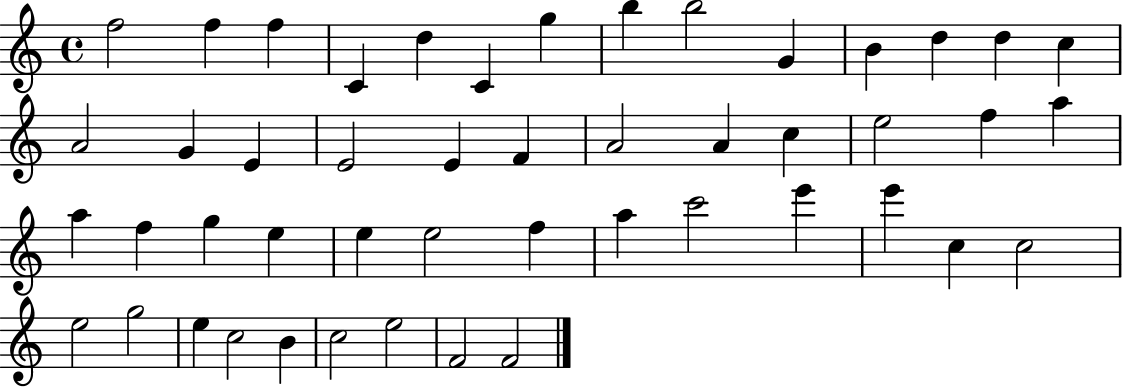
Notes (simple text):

F5/h F5/q F5/q C4/q D5/q C4/q G5/q B5/q B5/h G4/q B4/q D5/q D5/q C5/q A4/h G4/q E4/q E4/h E4/q F4/q A4/h A4/q C5/q E5/h F5/q A5/q A5/q F5/q G5/q E5/q E5/q E5/h F5/q A5/q C6/h E6/q E6/q C5/q C5/h E5/h G5/h E5/q C5/h B4/q C5/h E5/h F4/h F4/h